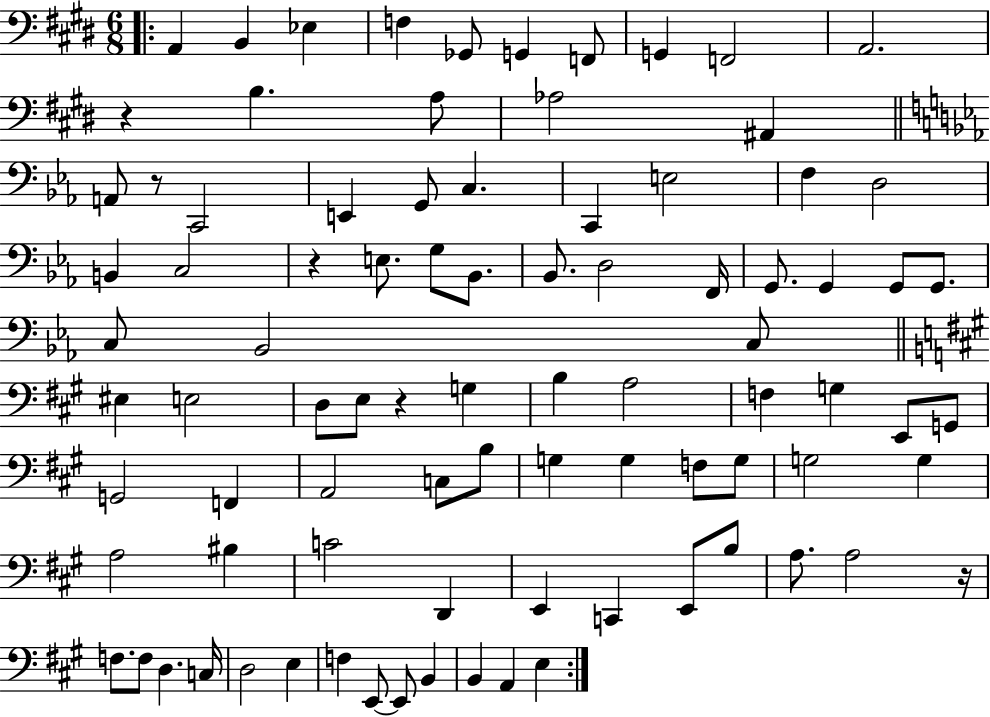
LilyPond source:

{
  \clef bass
  \numericTimeSignature
  \time 6/8
  \key e \major
  \repeat volta 2 { \bar ".|:" a,4 b,4 ees4 | f4 ges,8 g,4 f,8 | g,4 f,2 | a,2. | \break r4 b4. a8 | aes2 ais,4 | \bar "||" \break \key ees \major a,8 r8 c,2 | e,4 g,8 c4. | c,4 e2 | f4 d2 | \break b,4 c2 | r4 e8. g8 bes,8. | bes,8. d2 f,16 | g,8. g,4 g,8 g,8. | \break c8 bes,2 c8 | \bar "||" \break \key a \major eis4 e2 | d8 e8 r4 g4 | b4 a2 | f4 g4 e,8 g,8 | \break g,2 f,4 | a,2 c8 b8 | g4 g4 f8 g8 | g2 g4 | \break a2 bis4 | c'2 d,4 | e,4 c,4 e,8 b8 | a8. a2 r16 | \break f8. f8 d4. c16 | d2 e4 | f4 e,8~ e,8 b,4 | b,4 a,4 e4 | \break }
}